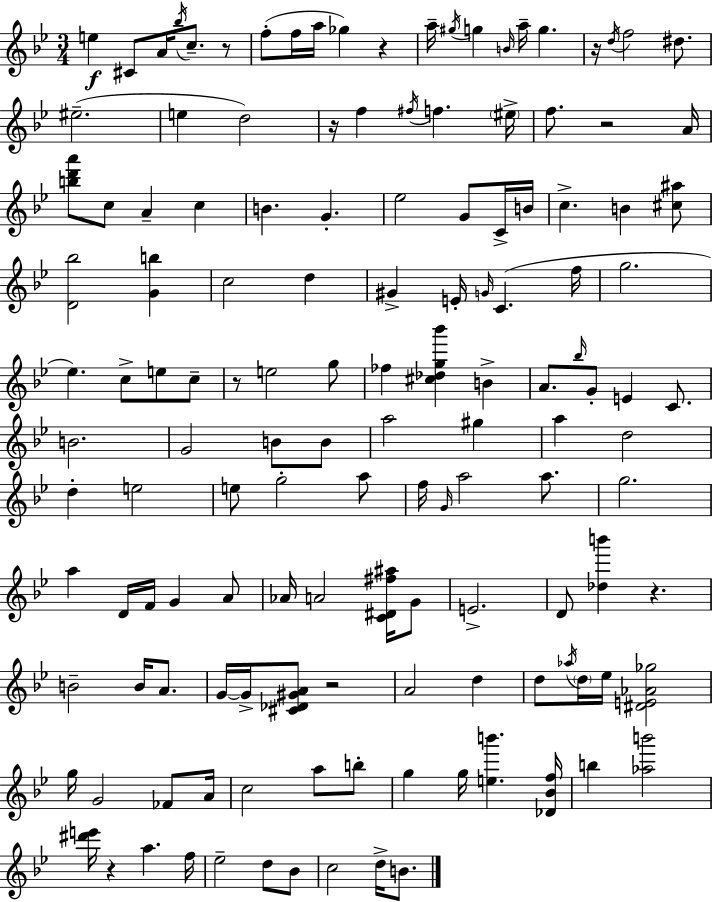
E5/q C#4/e A4/s {Bb5/s} C5/e. R/e F5/e F5/s A5/s Gb5/q R/q A5/s {G#5/s} G5/q {B4/s} A5/s G5/q. R/s {D5/s} F5/h D#5/e. E#5/h. E5/q D5/h R/s F5/q {F#5/s} F5/q. E#5/s F5/e. R/h A4/s [B5,D6,A6]/e C5/e A4/q C5/q B4/q. G4/q. Eb5/h G4/e C4/s B4/s C5/q. B4/q [C#5,A#5]/e [D4,Bb5]/h [G4,B5]/q C5/h D5/q G#4/q E4/s {G4/s} C4/q. F5/s G5/h. Eb5/q. C5/e E5/e C5/e R/e E5/h G5/e Fb5/q [C#5,Db5,G5,Bb6]/q B4/q A4/e. {Bb5/s} G4/e E4/q C4/e. B4/h. G4/h B4/e B4/e A5/h G#5/q A5/q D5/h D5/q E5/h E5/e G5/h A5/e F5/s {G4/s} A5/h A5/e. G5/h. A5/q D4/s F4/s G4/q A4/e Ab4/s A4/h [C4,D#4,F#5,A#5]/s G4/e E4/h. D4/e [Db5,B6]/q R/q. B4/h B4/s A4/e. G4/s G4/s [C#4,Db4,G#4,A4]/e R/h A4/h D5/q D5/e {Ab5/s} D5/s Eb5/s [D#4,E4,Ab4,Gb5]/h G5/s G4/h Fb4/e A4/s C5/h A5/e B5/e G5/q G5/s [E5,B6]/q. [Db4,Bb4,F5]/s B5/q [Ab5,B6]/h [D#6,E6]/s R/q A5/q. F5/s Eb5/h D5/e Bb4/e C5/h D5/s B4/e.